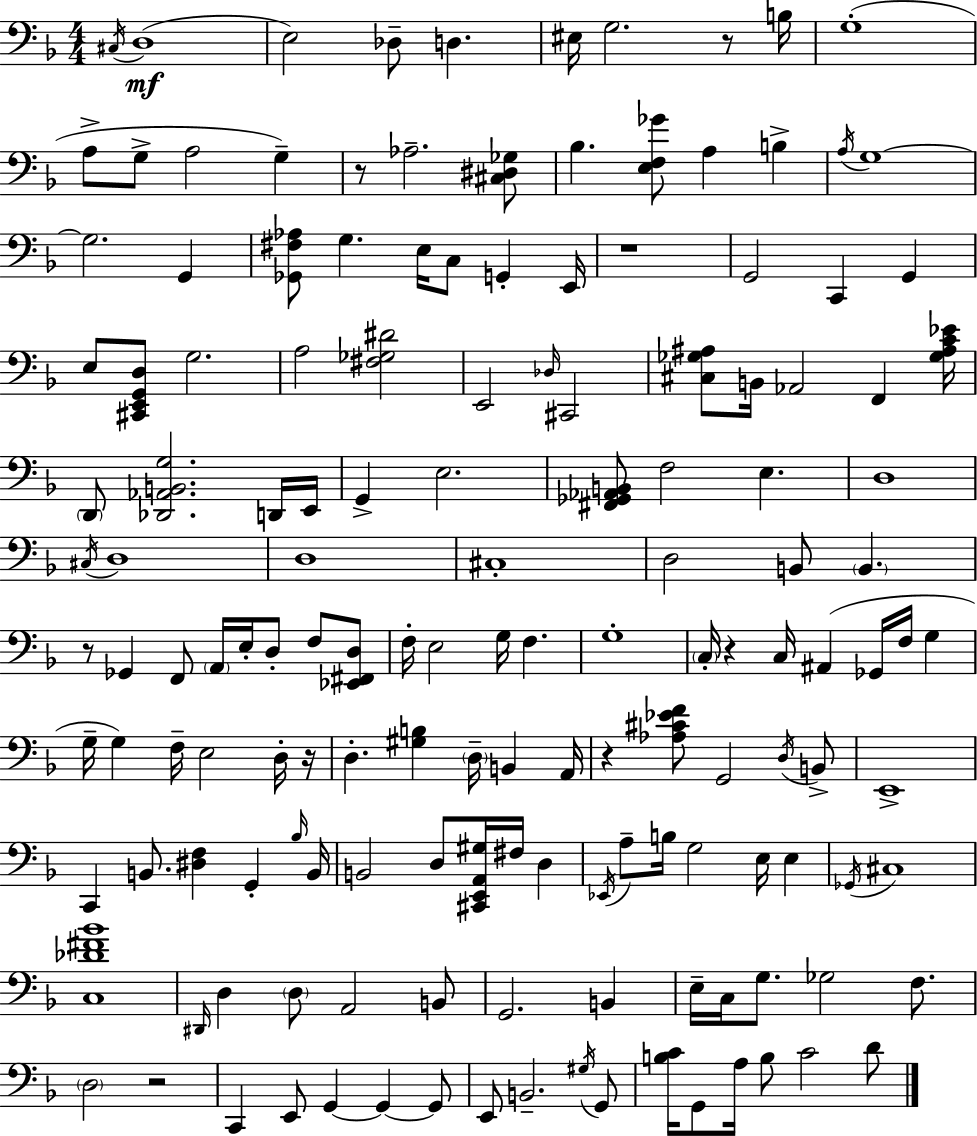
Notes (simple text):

{C#3/s} D3/w E3/h Db3/e D3/q. E#3/s G3/h. R/e B3/s G3/w A3/e G3/e A3/h G3/q R/e Ab3/h. [C#3,D#3,Gb3]/e Bb3/q. [E3,F3,Gb4]/e A3/q B3/q {A3/s} G3/w G3/h. G2/q [Gb2,F#3,Ab3]/e G3/q. E3/s C3/e G2/q E2/s R/w G2/h C2/q G2/q E3/e [C#2,E2,G2,D3]/e G3/h. A3/h [F#3,Gb3,D#4]/h E2/h {Db3/s} C#2/h [C#3,Gb3,A#3]/e B2/s Ab2/h F2/q [Gb3,A#3,C4,Eb4]/s D2/e [Db2,Ab2,B2,G3]/h. D2/s E2/s G2/q E3/h. [F#2,Gb2,Ab2,B2]/e F3/h E3/q. D3/w {C#3/s} D3/w D3/w C#3/w D3/h B2/e B2/q. R/e Gb2/q F2/e A2/s E3/s D3/e F3/e [Eb2,F#2,D3]/e F3/s E3/h G3/s F3/q. G3/w C3/s R/q C3/s A#2/q Gb2/s F3/s G3/q G3/s G3/q F3/s E3/h D3/s R/s D3/q. [G#3,B3]/q D3/s B2/q A2/s R/q [Ab3,C#4,Eb4,F4]/e G2/h {D3/s} B2/e E2/w C2/q B2/e. [D#3,F3]/q G2/q {Bb3/s} B2/s B2/h D3/e [C#2,E2,A2,G#3]/s F#3/s D3/q {Eb2/s} A3/e B3/s G3/h E3/s E3/q {Gb2/s} C#3/w [C3,Db4,F#4,Bb4]/w {D#2/s} D3/q D3/e A2/h B2/e G2/h. B2/q E3/s C3/s G3/e. Gb3/h F3/e. D3/h R/h C2/q E2/e G2/q G2/q G2/e E2/e B2/h. {G#3/s} G2/e [B3,C4]/s G2/e A3/s B3/e C4/h D4/e